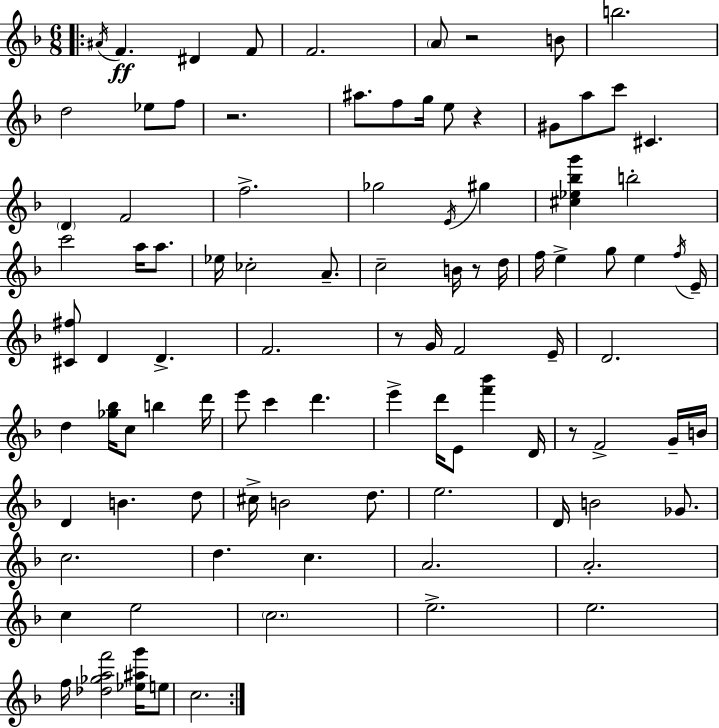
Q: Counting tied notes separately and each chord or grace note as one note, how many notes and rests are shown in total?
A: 97